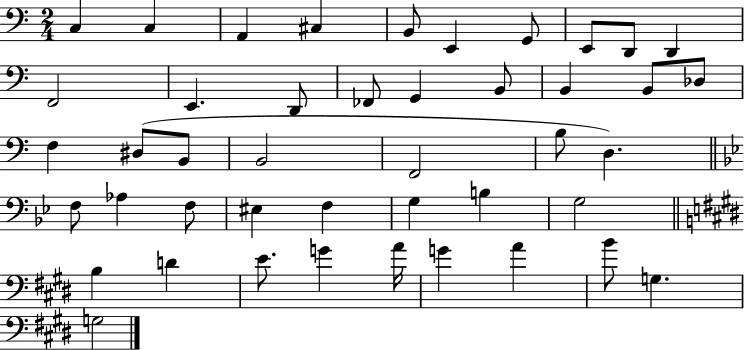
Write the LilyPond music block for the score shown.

{
  \clef bass
  \numericTimeSignature
  \time 2/4
  \key c \major
  c4 c4 | a,4 cis4 | b,8 e,4 g,8 | e,8 d,8 d,4 | \break f,2 | e,4. d,8 | fes,8 g,4 b,8 | b,4 b,8 des8 | \break f4 dis8( b,8 | b,2 | f,2 | b8 d4.) | \break \bar "||" \break \key bes \major f8 aes4 f8 | eis4 f4 | g4 b4 | g2 | \break \bar "||" \break \key e \major b4 d'4 | e'8. g'4 a'16 | g'4 a'4 | b'8 g4. | \break g2 | \bar "|."
}